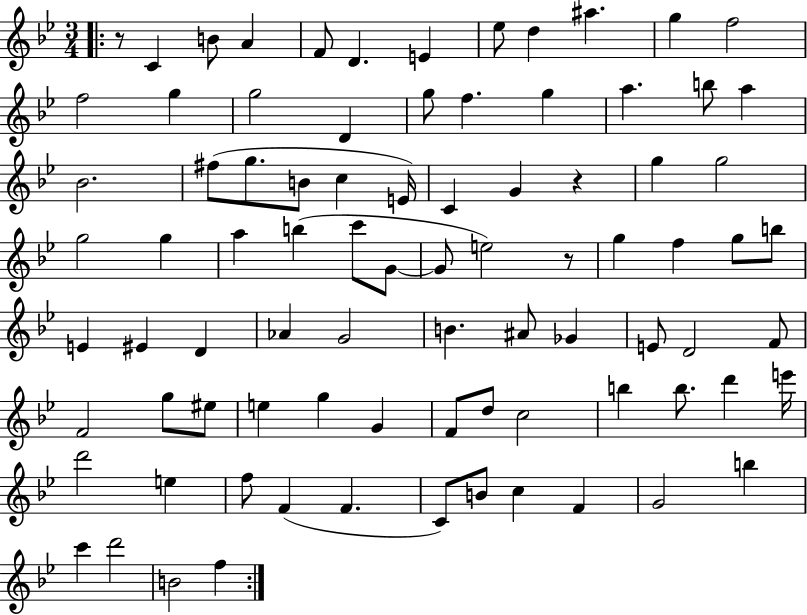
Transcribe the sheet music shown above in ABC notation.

X:1
T:
M:3/4
L:1/8
K:Bb
|: z C2 =B A2 | F D3 =E2 | e d2 ^a3 | g2 f4 |
f4 g2 | g4 D2 | g f3 g2 | a3 =b a2 |
B6 | (^f g3/2 =B c2 =E/2) | C2 G2 z2 | g2 g4 |
g4 g2 | a2 (=b2 c' G- | G =e4) z | g2 f2 g =b |
=E2 ^E2 D2 | _A2 G4 | =B3 ^A _G2 | =E D4 F |
F4 g ^e | =e2 g2 G2 | F d c4 | =b2 =b3/2 d'2 =e'/2 |
d'4 =e2 | f (F2 F3 | C) =B c2 F2 | G4 =b2 |
c'2 d'4 | =B4 f2 :|